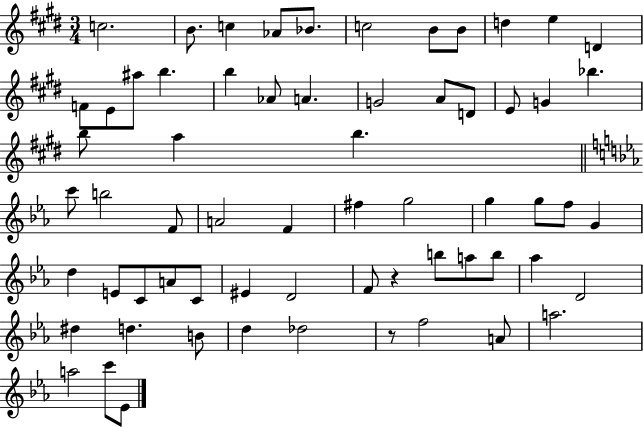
{
  \clef treble
  \numericTimeSignature
  \time 3/4
  \key e \major
  c''2. | b'8. c''4 aes'8 bes'8. | c''2 b'8 b'8 | d''4 e''4 d'4 | \break f'8 e'8 ais''8 b''4. | b''4 aes'8 a'4. | g'2 a'8 d'8 | e'8 g'4 bes''4. | \break b''8 a''4 b''4. | \bar "||" \break \key ees \major c'''8 b''2 f'8 | a'2 f'4 | fis''4 g''2 | g''4 g''8 f''8 g'4 | \break d''4 e'8 c'8 a'8 c'8 | eis'4 d'2 | f'8 r4 b''8 a''8 b''8 | aes''4 d'2 | \break dis''4 d''4. b'8 | d''4 des''2 | r8 f''2 a'8 | a''2. | \break a''2 c'''8 ees'8 | \bar "|."
}